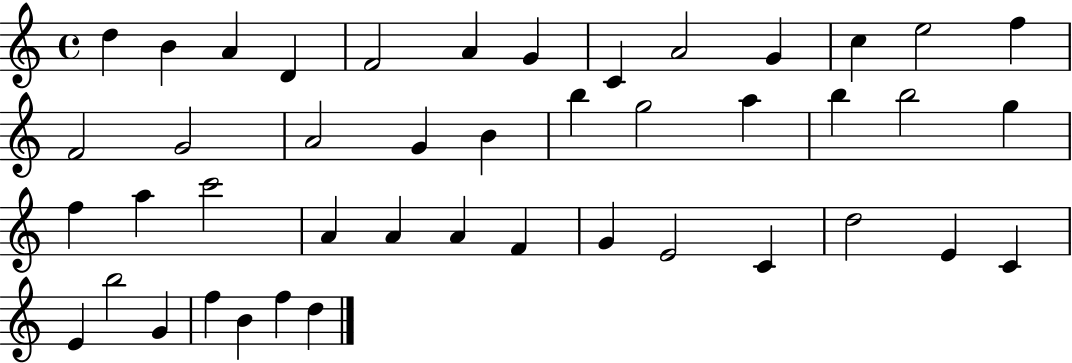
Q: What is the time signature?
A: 4/4